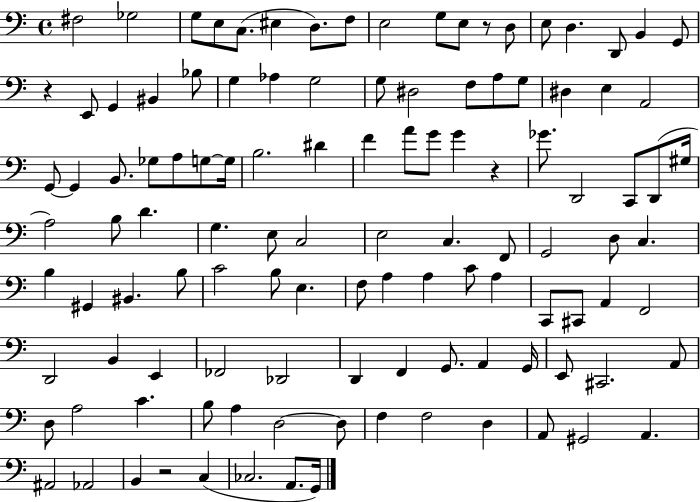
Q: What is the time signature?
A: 4/4